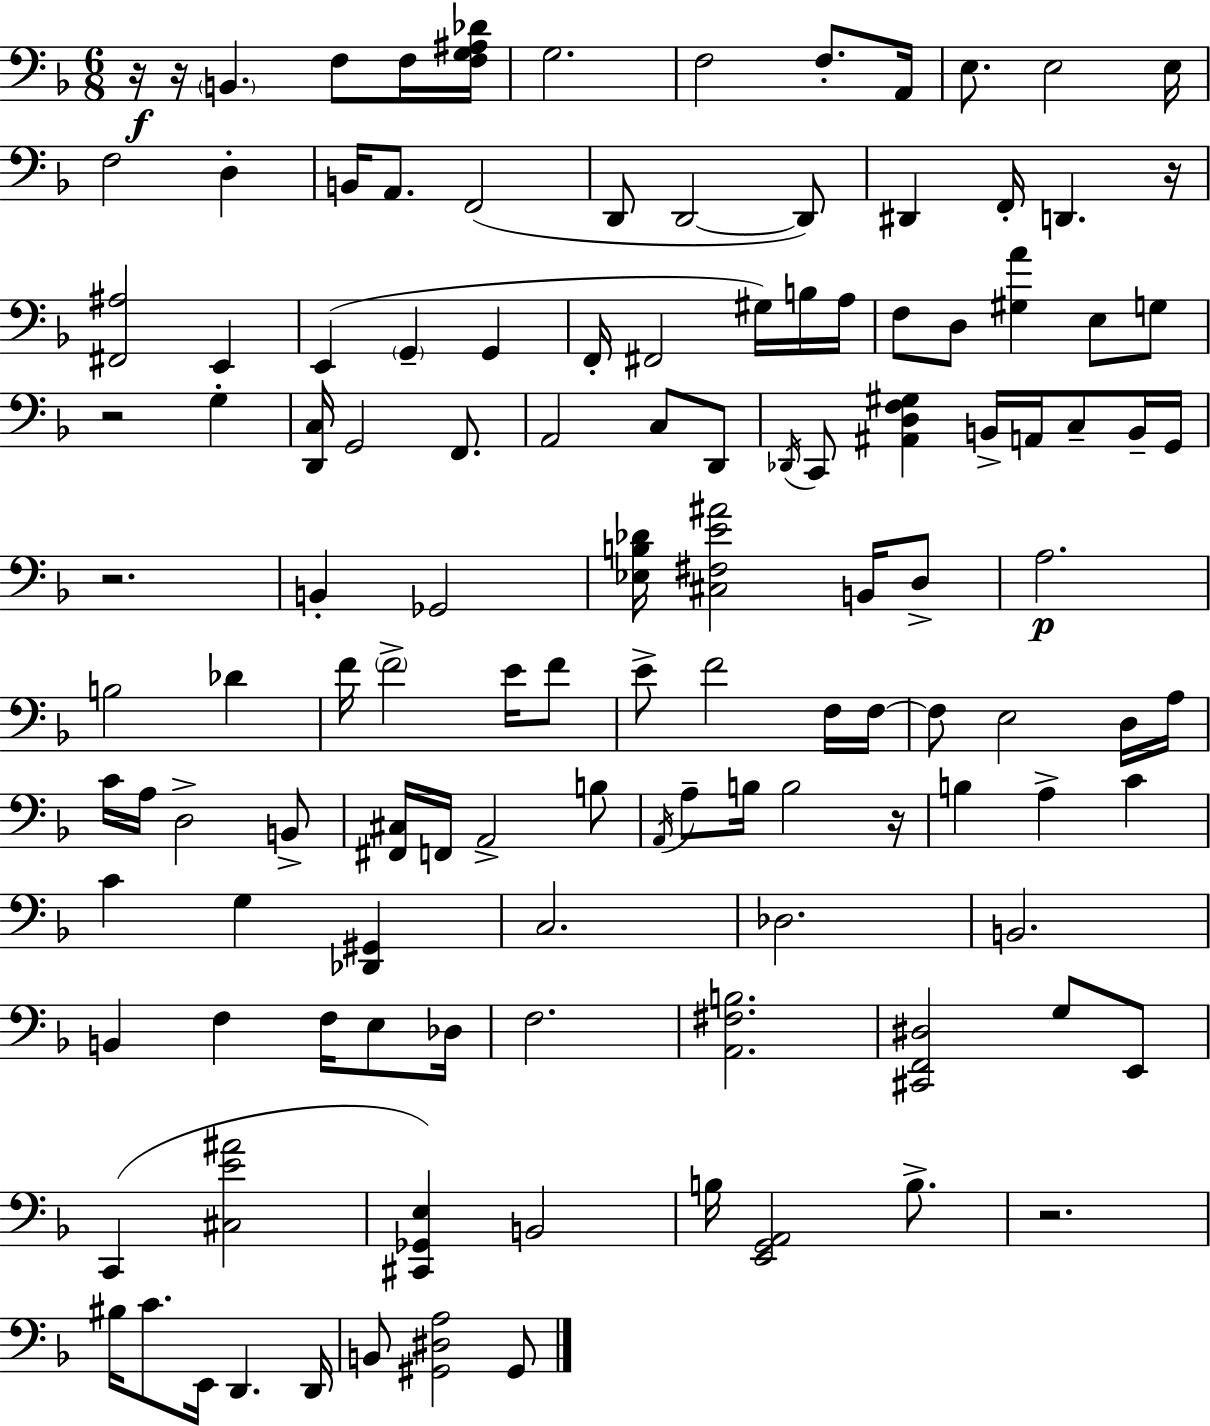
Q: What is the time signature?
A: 6/8